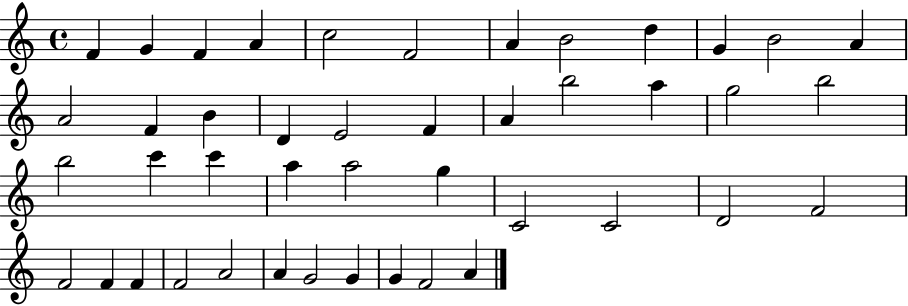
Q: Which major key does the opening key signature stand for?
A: C major